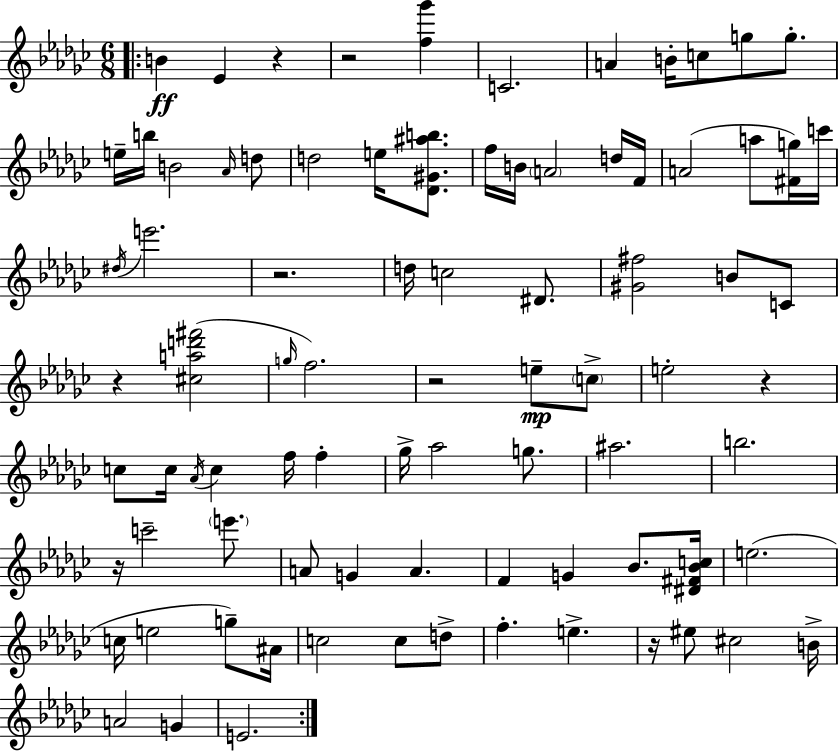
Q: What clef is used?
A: treble